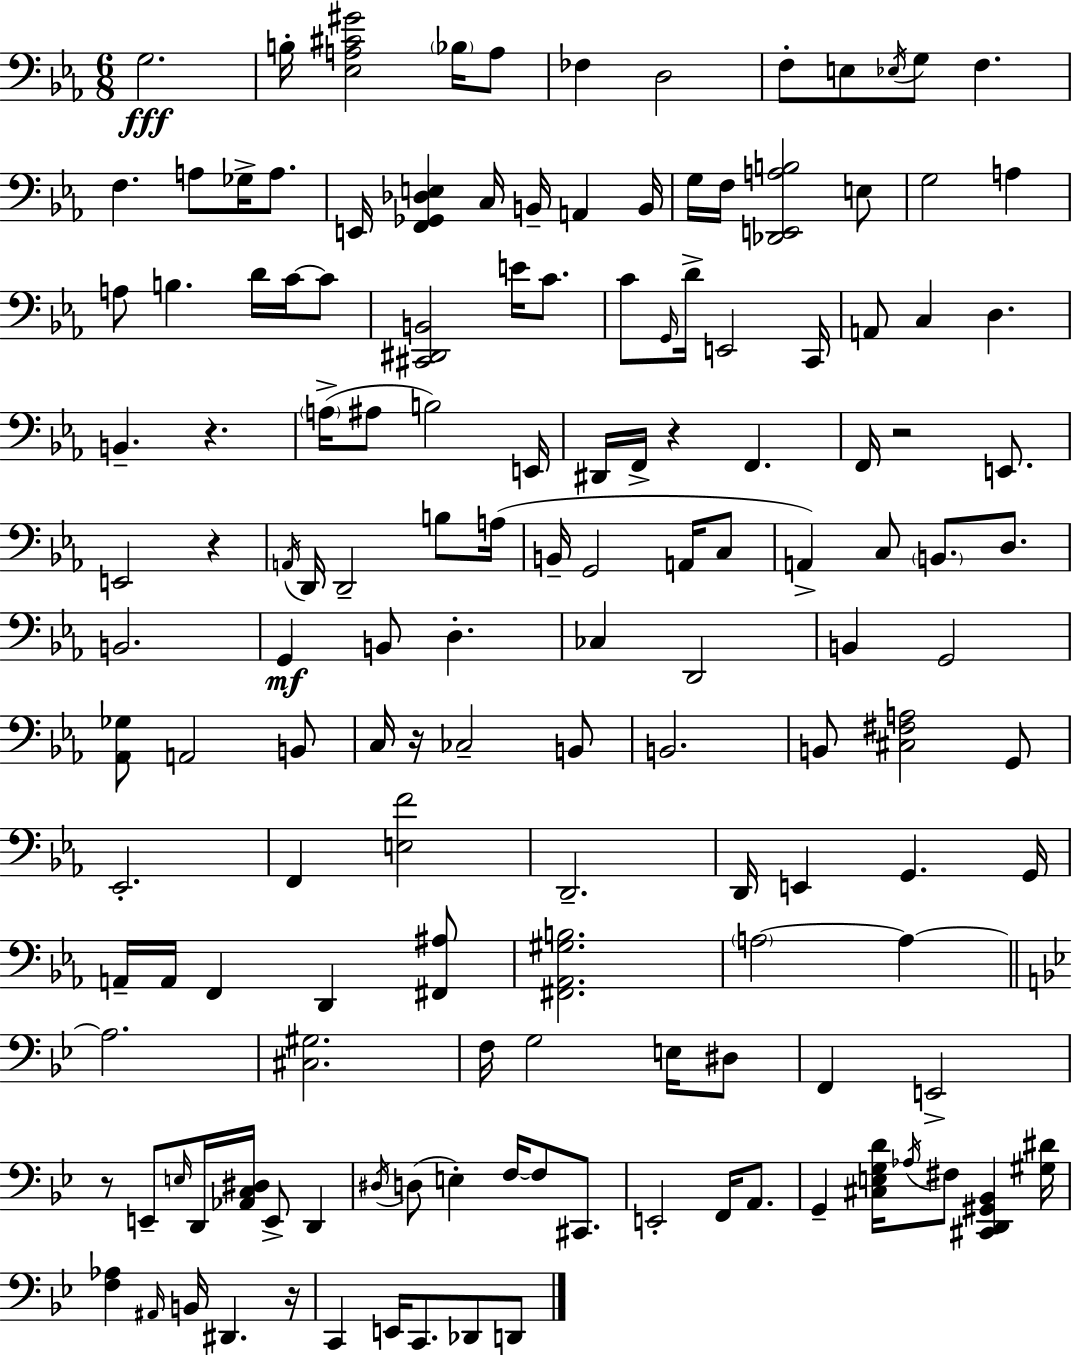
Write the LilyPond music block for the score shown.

{
  \clef bass
  \numericTimeSignature
  \time 6/8
  \key c \minor
  g2.\fff | b16-. <ees a cis' gis'>2 \parenthesize bes16 a8 | fes4 d2 | f8-. e8 \acciaccatura { ees16 } g8 f4. | \break f4. a8 ges16-> a8. | e,16 <f, ges, des e>4 c16 b,16-- a,4 b,16 | g16 f16 <des, e, a b>2 e8 | g2 a4 | \break a8 b4. d'16 c'16~ c'8 | <cis, dis, b,>2 e'16 c'8. | c'8 \grace { g,16 } d'16-> e,2 c,16 | a,8 c4 d4. | \break b,4.-- r4. | \parenthesize a16->( ais8 b2) e,16 | dis,16 f,16-> r4 f,4. | f,16 r2 e,8. | \break e,2 r4 | \acciaccatura { a,16 } d,16 d,2-- b8 a16( | b,16-- g,2 a,16 c8 | a,4->) c8 \parenthesize b,8. d8. | \break b,2. | g,4\mf b,8 d4.-. | ces4 d,2 | b,4 g,2 | \break <aes, ges>8 a,2 b,8 | c16 r16 ces2-- b,8 | b,2. | b,8 <cis fis a>2 g,8 | \break ees,2.-. | f,4 <e f'>2 | d,2.-- | d,16 e,4 g,4. g,16 | \break a,16-- a,16 f,4 d,4 <fis, ais>8 | <fis, aes, gis b>2. | \parenthesize a2~ a4~ | \bar "||" \break \key bes \major a2. | <cis gis>2. | f16 g2 e16 dis8 | f,4 e,2-> | \break r8 e,8-- \grace { e16 } d,16 <aes, c dis>16 e,8-> d,4 | \acciaccatura { dis16 }( d8 e4-.) f16~ f8 cis,8. | e,2-. f,16 a,8. | g,4-- <cis e g d'>16 \acciaccatura { aes16 } fis8 <cis, d, gis, bes,>4 <gis dis'>16 | \break <f aes>4 \grace { ais,16 } b,16 dis,4. r16 | c,4 e,16 c,8. des,8 d,8 | \bar "|."
}